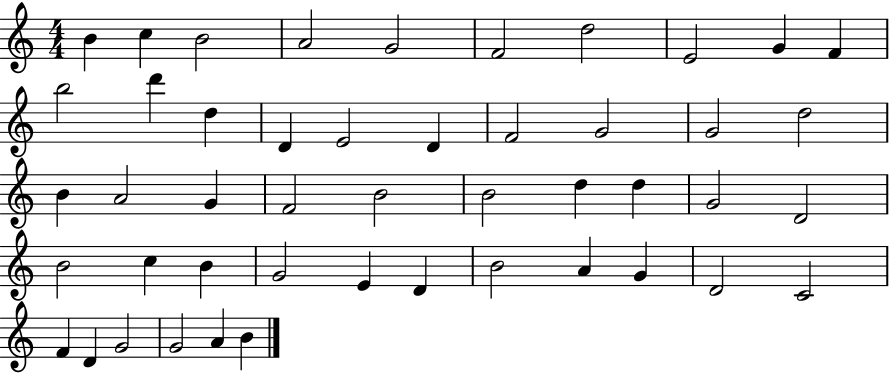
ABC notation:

X:1
T:
M:4/4
L:1/8
K:C
B2 c2 B4 | A4 G4 | F4 d4 | E4 G2 F2 |
b4 d'2 d2 | D2 E4 D2 | F4 G4 | G4 d4 |
B2 A4 G2 | F4 B4 | B4 d2 d2 | G4 D4 |
B4 c2 B2 | G4 E2 D2 | B4 A2 G2 | D4 C4 |
F2 D2 G4 | G4 A2 B2 |]